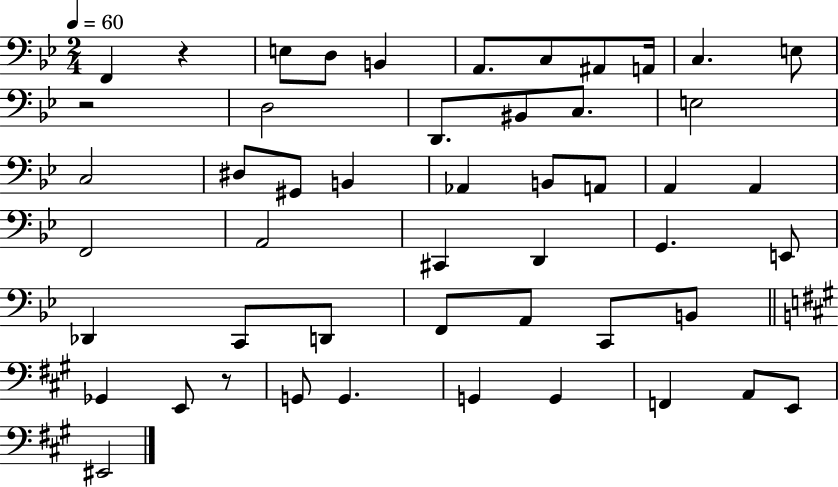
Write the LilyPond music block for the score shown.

{
  \clef bass
  \numericTimeSignature
  \time 2/4
  \key bes \major
  \tempo 4 = 60
  f,4 r4 | e8 d8 b,4 | a,8. c8 ais,8 a,16 | c4. e8 | \break r2 | d2 | d,8. bis,8 c8. | e2 | \break c2 | dis8 gis,8 b,4 | aes,4 b,8 a,8 | a,4 a,4 | \break f,2 | a,2 | cis,4 d,4 | g,4. e,8 | \break des,4 c,8 d,8 | f,8 a,8 c,8 b,8 | \bar "||" \break \key a \major ges,4 e,8 r8 | g,8 g,4. | g,4 g,4 | f,4 a,8 e,8 | \break eis,2 | \bar "|."
}